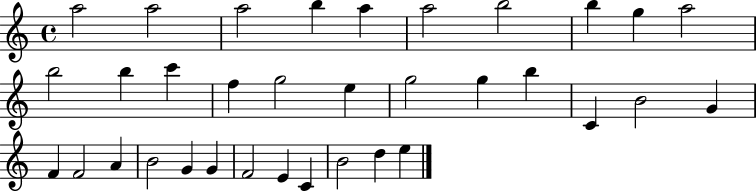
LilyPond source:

{
  \clef treble
  \time 4/4
  \defaultTimeSignature
  \key c \major
  a''2 a''2 | a''2 b''4 a''4 | a''2 b''2 | b''4 g''4 a''2 | \break b''2 b''4 c'''4 | f''4 g''2 e''4 | g''2 g''4 b''4 | c'4 b'2 g'4 | \break f'4 f'2 a'4 | b'2 g'4 g'4 | f'2 e'4 c'4 | b'2 d''4 e''4 | \break \bar "|."
}